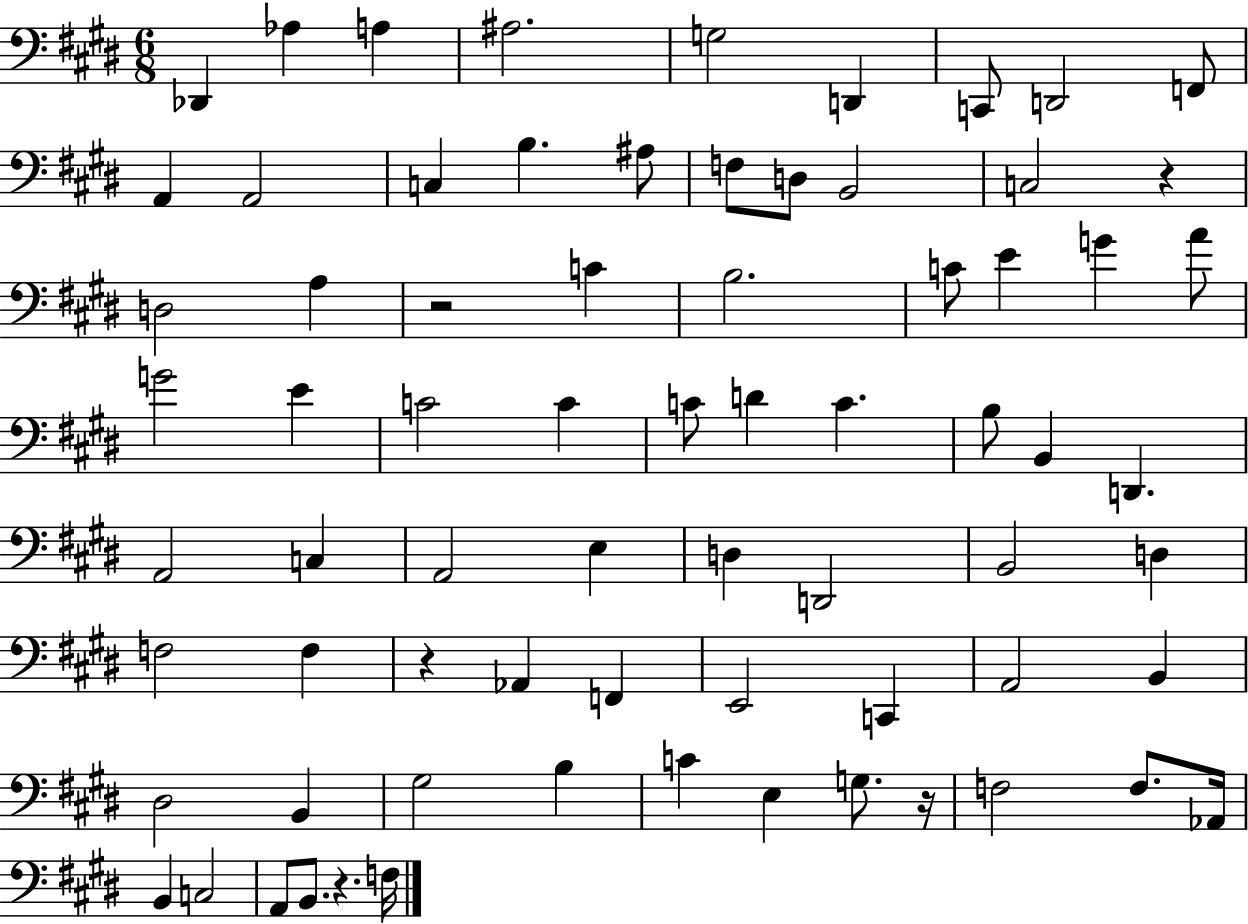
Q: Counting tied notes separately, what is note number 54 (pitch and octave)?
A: B2